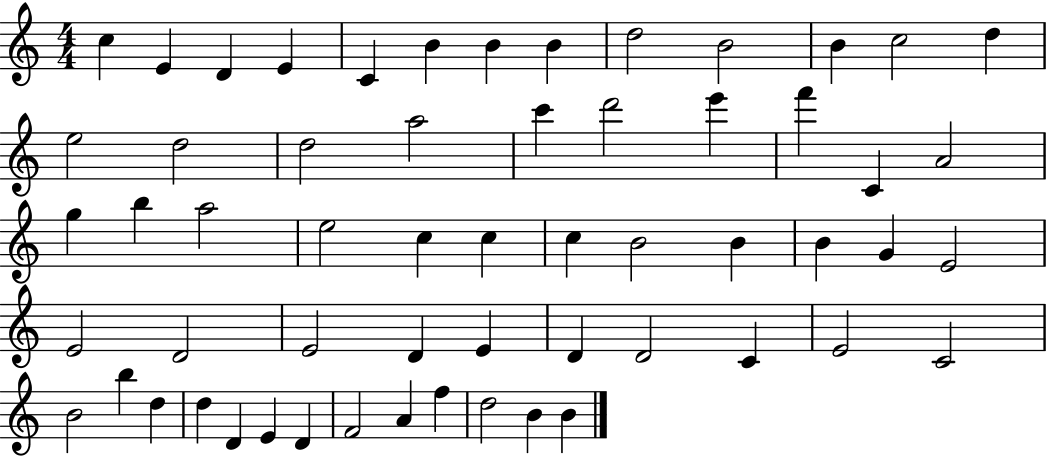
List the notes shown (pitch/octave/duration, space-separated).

C5/q E4/q D4/q E4/q C4/q B4/q B4/q B4/q D5/h B4/h B4/q C5/h D5/q E5/h D5/h D5/h A5/h C6/q D6/h E6/q F6/q C4/q A4/h G5/q B5/q A5/h E5/h C5/q C5/q C5/q B4/h B4/q B4/q G4/q E4/h E4/h D4/h E4/h D4/q E4/q D4/q D4/h C4/q E4/h C4/h B4/h B5/q D5/q D5/q D4/q E4/q D4/q F4/h A4/q F5/q D5/h B4/q B4/q